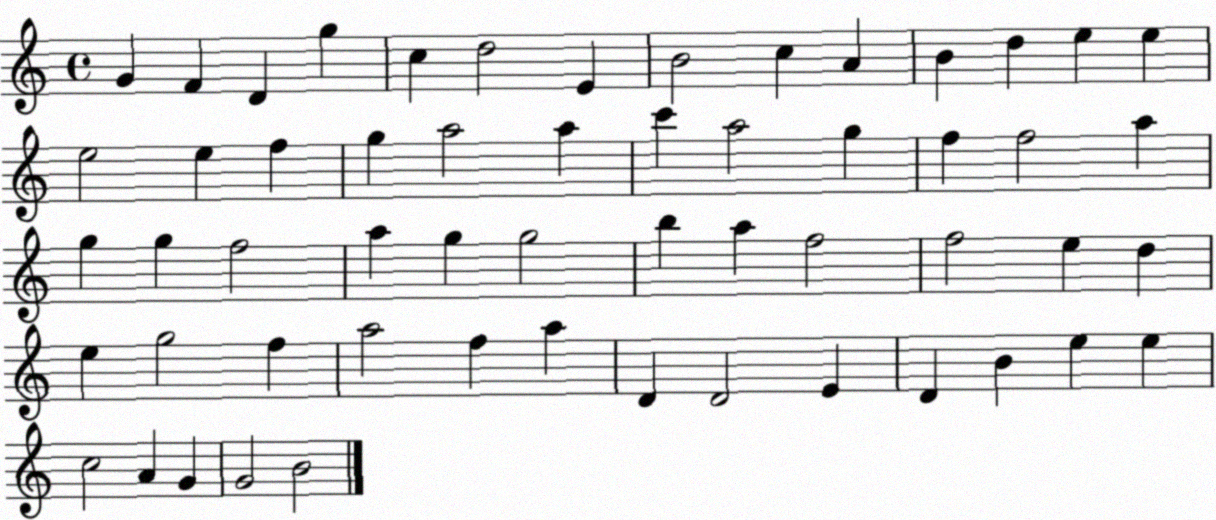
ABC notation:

X:1
T:
M:C
L:1/8
K:C
G2 F2 D2 g2 | c2 d4 E2 | B4 c2 A2 | B2 d2 e2 e2 |
e4 e2 f2 | g2 a4 a2 | c'2 a4 g2 | f2 f4 a2 |
g2 g2 f4 | a2 g2 g4 | b2 a2 f4 | f4 e2 d2 |
e2 g4 f2 | a4 f2 a2 | D2 D4 E2 | D2 B2 e2 e2 |
c4 A2 G2 | G4 B4 |]